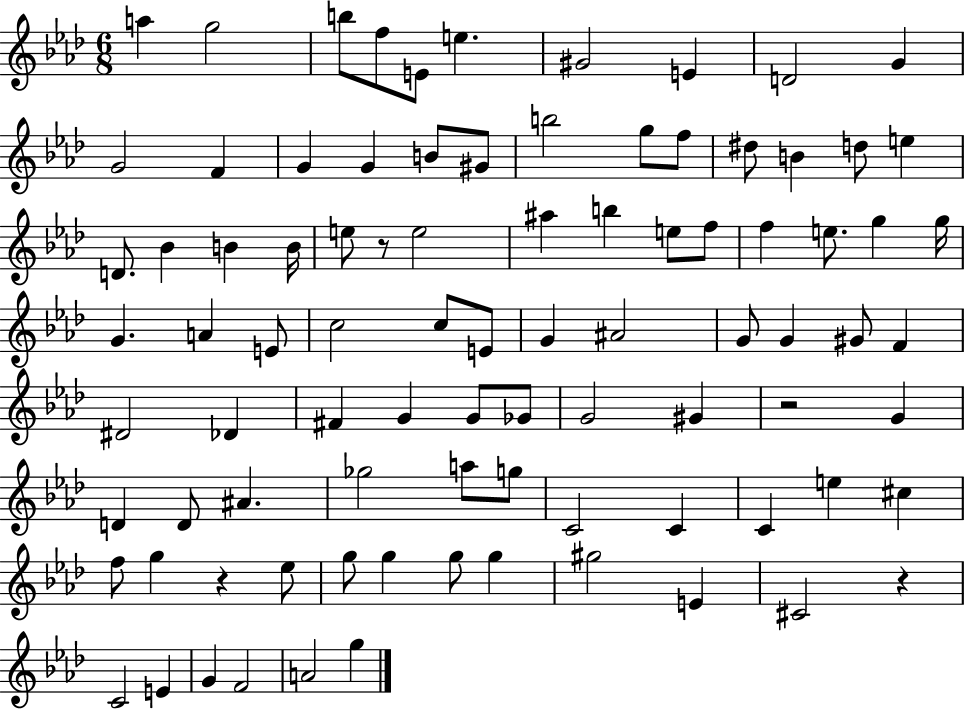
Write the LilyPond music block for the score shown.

{
  \clef treble
  \numericTimeSignature
  \time 6/8
  \key aes \major
  a''4 g''2 | b''8 f''8 e'8 e''4. | gis'2 e'4 | d'2 g'4 | \break g'2 f'4 | g'4 g'4 b'8 gis'8 | b''2 g''8 f''8 | dis''8 b'4 d''8 e''4 | \break d'8. bes'4 b'4 b'16 | e''8 r8 e''2 | ais''4 b''4 e''8 f''8 | f''4 e''8. g''4 g''16 | \break g'4. a'4 e'8 | c''2 c''8 e'8 | g'4 ais'2 | g'8 g'4 gis'8 f'4 | \break dis'2 des'4 | fis'4 g'4 g'8 ges'8 | g'2 gis'4 | r2 g'4 | \break d'4 d'8 ais'4. | ges''2 a''8 g''8 | c'2 c'4 | c'4 e''4 cis''4 | \break f''8 g''4 r4 ees''8 | g''8 g''4 g''8 g''4 | gis''2 e'4 | cis'2 r4 | \break c'2 e'4 | g'4 f'2 | a'2 g''4 | \bar "|."
}